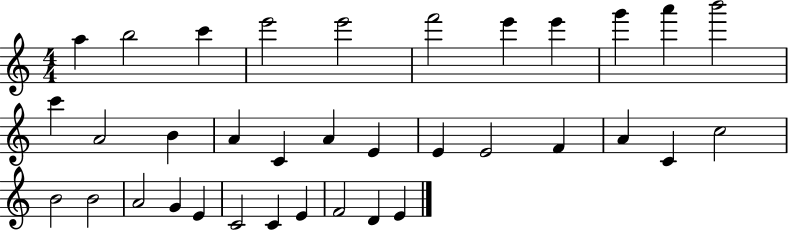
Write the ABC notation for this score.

X:1
T:
M:4/4
L:1/8
K:C
a2 b4 c'2 | e'4 e'4 | f'4 e'2 e'2 | g'2 a'2 b'4 |
c'2 A4 B2 | A2 C2 A2 E2 | E2 E4 F2 | A2 C2 c4 |
B4 B4 | A4 G2 E2 | C4 C2 E2 | F4 D2 E2 |]